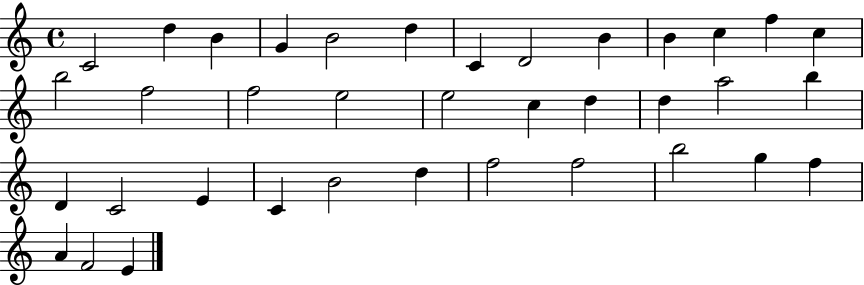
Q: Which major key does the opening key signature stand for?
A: C major